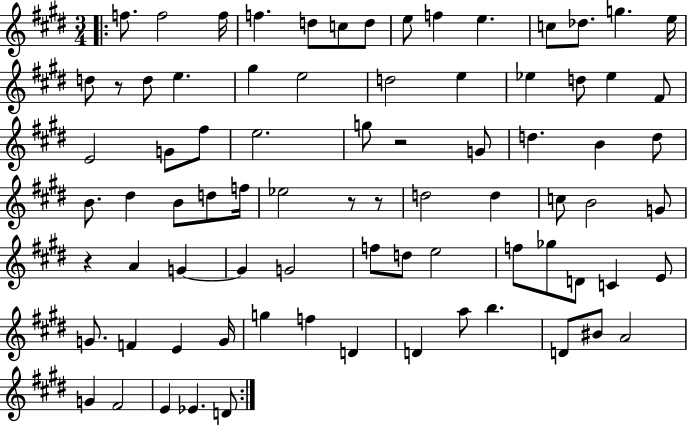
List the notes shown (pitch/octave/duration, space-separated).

F5/e. F5/h F5/s F5/q. D5/e C5/e D5/e E5/e F5/q E5/q. C5/e Db5/e. G5/q. E5/s D5/e R/e D5/e E5/q. G#5/q E5/h D5/h E5/q Eb5/q D5/e Eb5/q F#4/e E4/h G4/e F#5/e E5/h. G5/e R/h G4/e D5/q. B4/q D5/e B4/e. D#5/q B4/e D5/e F5/s Eb5/h R/e R/e D5/h D5/q C5/e B4/h G4/e R/q A4/q G4/q G4/q G4/h F5/e D5/e E5/h F5/e Gb5/e D4/e C4/q E4/e G4/e. F4/q E4/q G4/s G5/q F5/q D4/q D4/q A5/e B5/q. D4/e B#4/e A4/h G4/q F#4/h E4/q Eb4/q. D4/e